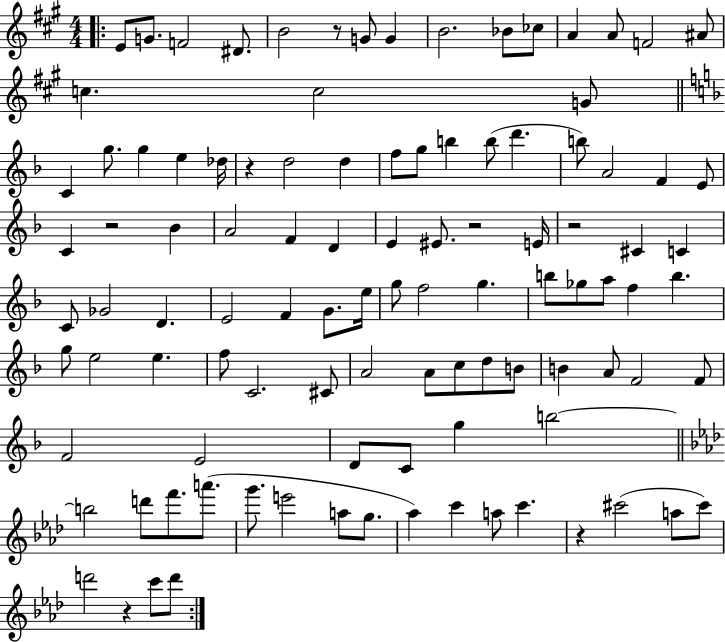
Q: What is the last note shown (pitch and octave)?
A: D6